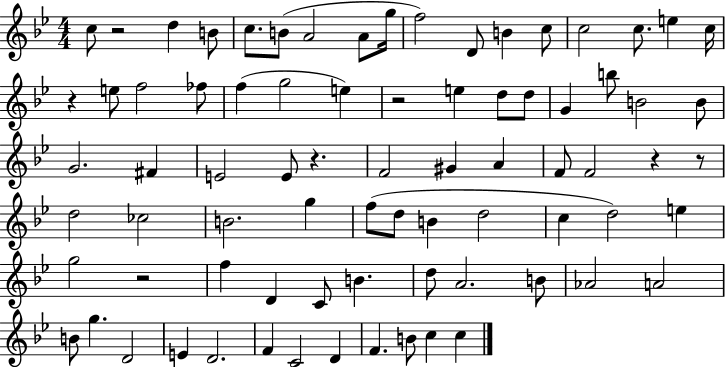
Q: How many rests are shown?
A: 7